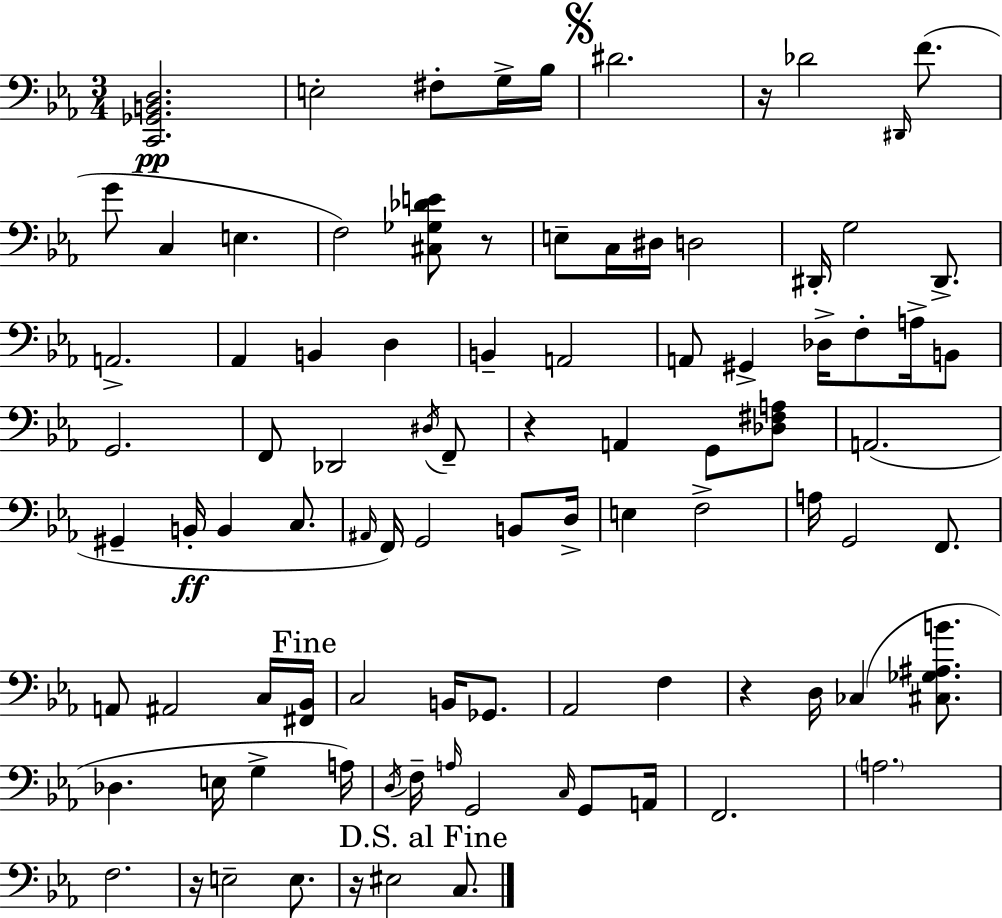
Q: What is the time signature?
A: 3/4